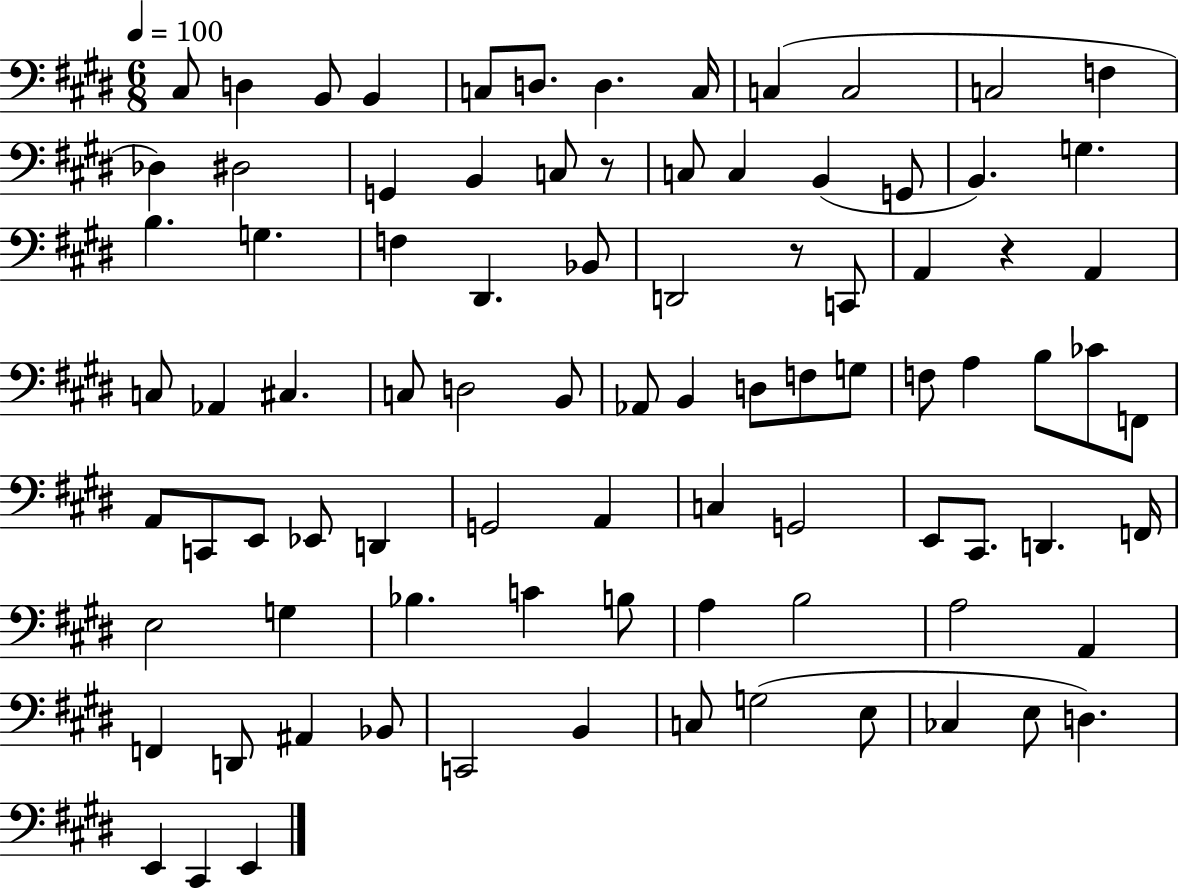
X:1
T:
M:6/8
L:1/8
Q:1/4=100
K:E clef=bass
C, =D,2 B,, B,,2 | =C, =D,3/2 =D,3 =C,/2 | (=C,2 =C,4 | =C,4 =F,2 |
_D,2) ^D,4 | =G,,2 B,,2 =C, z | =C, =C,2 (B,,2 =G,, | B,,3) =G,3 |
B,3 =G,3 | =F,2 D,,3 _B,, | =D,,4 z =C,, | A,,2 z2 A,,2 |
=C, _A,,2 ^C,3 | =C, =D,4 B,, | _A,, B,,2 =D, =F, =G, | =F, A,2 B, _C =F,, |
A,, =C,, E,, _E,, =D,,2 | =G,,4 A,,2 | =C,2 =G,,4 | E,, C,,3/2 =D,,3 =F,,/2 |
E,4 =G,2 | _B,3 =C2 =B, | A,2 B,4 | A,4 A,,2 |
=F,,2 =D,, ^A,,2 _B,, | =C,,4 B,,2 | =C, (=G,4 E, | _C,2 E, =D,3) |
E,,2 C,,2 E,,2 |]